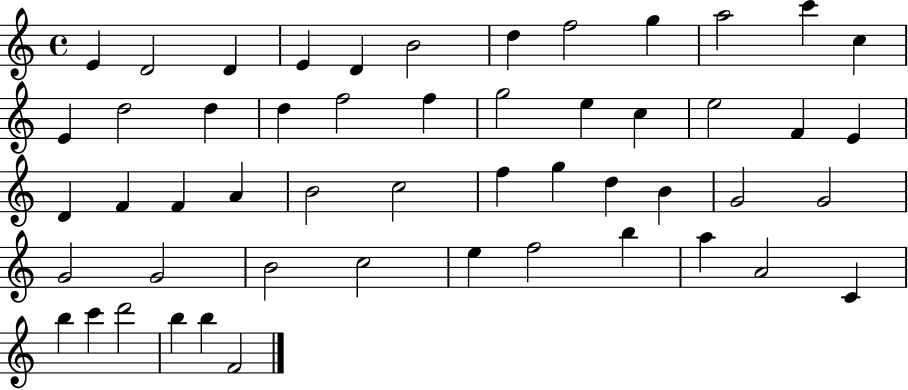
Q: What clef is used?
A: treble